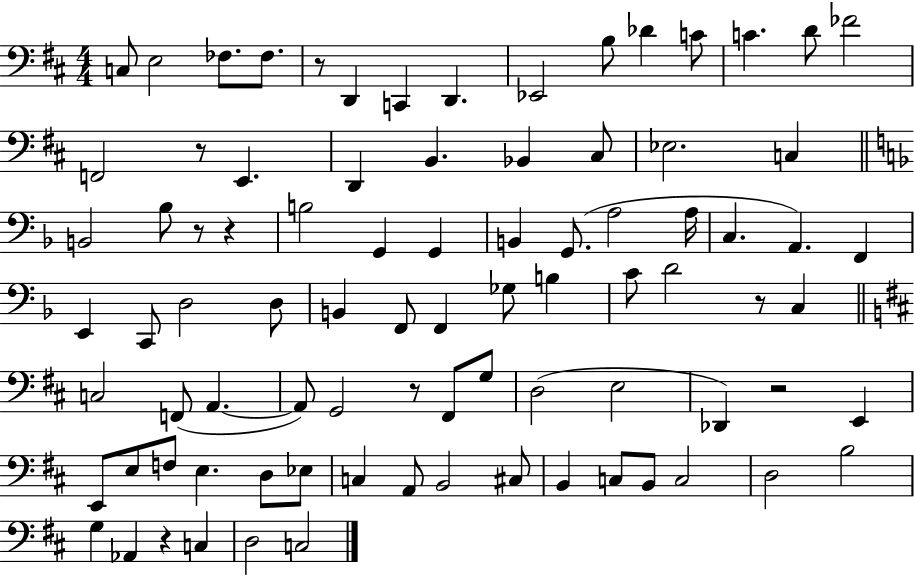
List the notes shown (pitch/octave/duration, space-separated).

C3/e E3/h Fb3/e. Fb3/e. R/e D2/q C2/q D2/q. Eb2/h B3/e Db4/q C4/e C4/q. D4/e Fb4/h F2/h R/e E2/q. D2/q B2/q. Bb2/q C#3/e Eb3/h. C3/q B2/h Bb3/e R/e R/q B3/h G2/q G2/q B2/q G2/e. A3/h A3/s C3/q. A2/q. F2/q E2/q C2/e D3/h D3/e B2/q F2/e F2/q Gb3/e B3/q C4/e D4/h R/e C3/q C3/h F2/e A2/q. A2/e G2/h R/e F#2/e G3/e D3/h E3/h Db2/q R/h E2/q E2/e E3/e F3/e E3/q. D3/e Eb3/e C3/q A2/e B2/h C#3/e B2/q C3/e B2/e C3/h D3/h B3/h G3/q Ab2/q R/q C3/q D3/h C3/h